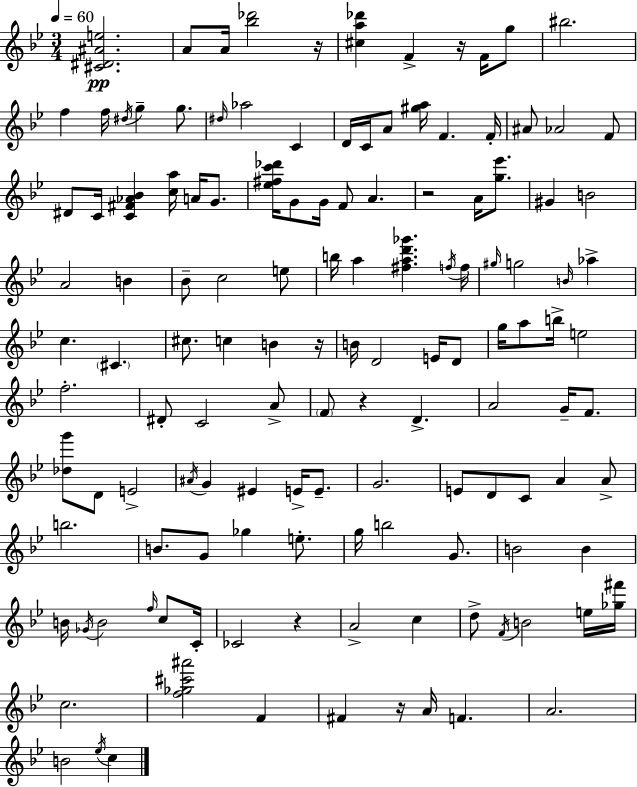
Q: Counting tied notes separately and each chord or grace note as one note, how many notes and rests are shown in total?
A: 132